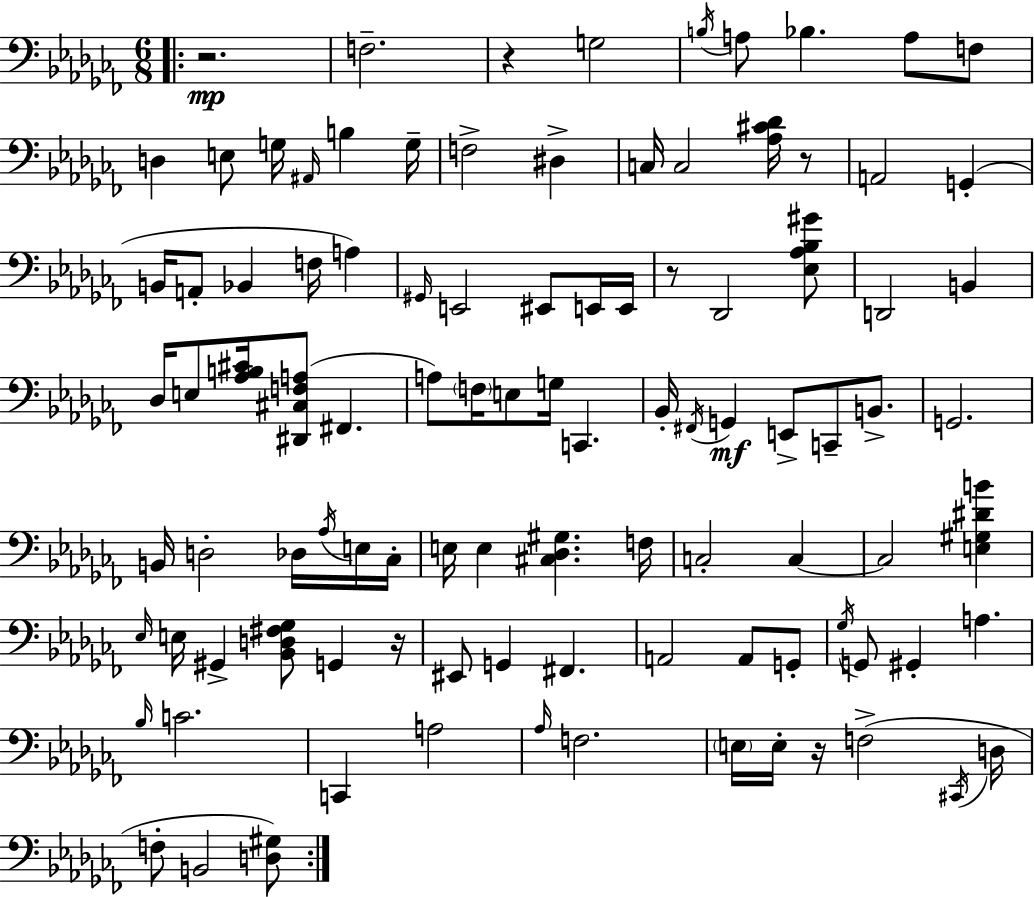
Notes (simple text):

R/h. F3/h. R/q G3/h {B3/s} A3/e Bb3/q. A3/e F3/e D3/q E3/e G3/s {A#2/s} B3/q G3/s F3/h D#3/q C3/s C3/h [Ab3,C#4,Db4]/s R/e A2/h G2/q B2/s A2/e Bb2/q F3/s A3/q {G#2/s} E2/h E#2/e E2/s E2/s R/e Db2/h [Eb3,Ab3,Bb3,G#4]/e D2/h B2/q Db3/s E3/e [Ab3,B3,C#4]/s [D#2,C#3,F3,A3]/e F#2/q. A3/e F3/s E3/e G3/s C2/q. Bb2/s {F#2/s} G2/q E2/e C2/e B2/e. G2/h. B2/s D3/h Db3/s {Ab3/s} E3/s Cb3/s E3/s E3/q [C#3,Db3,G#3]/q. F3/s C3/h C3/q C3/h [E3,G#3,D#4,B4]/q {Eb3/s} E3/s G#2/q [Bb2,D3,F#3,Gb3]/e G2/q R/s E#2/e G2/q F#2/q. A2/h A2/e G2/e {Gb3/s} G2/e G#2/q A3/q. {Bb3/s} C4/h. C2/q A3/h {Ab3/s} F3/h. E3/s E3/s R/s F3/h {C#2/s} D3/s F3/e B2/h [D3,G#3]/e